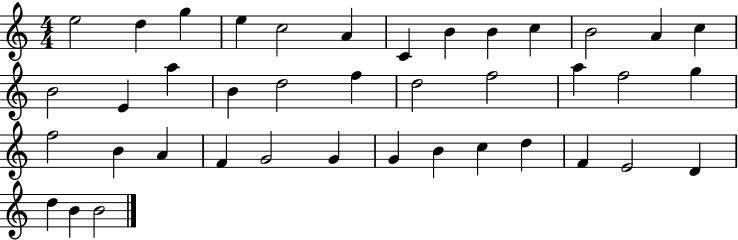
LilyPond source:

{
  \clef treble
  \numericTimeSignature
  \time 4/4
  \key c \major
  e''2 d''4 g''4 | e''4 c''2 a'4 | c'4 b'4 b'4 c''4 | b'2 a'4 c''4 | \break b'2 e'4 a''4 | b'4 d''2 f''4 | d''2 f''2 | a''4 f''2 g''4 | \break f''2 b'4 a'4 | f'4 g'2 g'4 | g'4 b'4 c''4 d''4 | f'4 e'2 d'4 | \break d''4 b'4 b'2 | \bar "|."
}